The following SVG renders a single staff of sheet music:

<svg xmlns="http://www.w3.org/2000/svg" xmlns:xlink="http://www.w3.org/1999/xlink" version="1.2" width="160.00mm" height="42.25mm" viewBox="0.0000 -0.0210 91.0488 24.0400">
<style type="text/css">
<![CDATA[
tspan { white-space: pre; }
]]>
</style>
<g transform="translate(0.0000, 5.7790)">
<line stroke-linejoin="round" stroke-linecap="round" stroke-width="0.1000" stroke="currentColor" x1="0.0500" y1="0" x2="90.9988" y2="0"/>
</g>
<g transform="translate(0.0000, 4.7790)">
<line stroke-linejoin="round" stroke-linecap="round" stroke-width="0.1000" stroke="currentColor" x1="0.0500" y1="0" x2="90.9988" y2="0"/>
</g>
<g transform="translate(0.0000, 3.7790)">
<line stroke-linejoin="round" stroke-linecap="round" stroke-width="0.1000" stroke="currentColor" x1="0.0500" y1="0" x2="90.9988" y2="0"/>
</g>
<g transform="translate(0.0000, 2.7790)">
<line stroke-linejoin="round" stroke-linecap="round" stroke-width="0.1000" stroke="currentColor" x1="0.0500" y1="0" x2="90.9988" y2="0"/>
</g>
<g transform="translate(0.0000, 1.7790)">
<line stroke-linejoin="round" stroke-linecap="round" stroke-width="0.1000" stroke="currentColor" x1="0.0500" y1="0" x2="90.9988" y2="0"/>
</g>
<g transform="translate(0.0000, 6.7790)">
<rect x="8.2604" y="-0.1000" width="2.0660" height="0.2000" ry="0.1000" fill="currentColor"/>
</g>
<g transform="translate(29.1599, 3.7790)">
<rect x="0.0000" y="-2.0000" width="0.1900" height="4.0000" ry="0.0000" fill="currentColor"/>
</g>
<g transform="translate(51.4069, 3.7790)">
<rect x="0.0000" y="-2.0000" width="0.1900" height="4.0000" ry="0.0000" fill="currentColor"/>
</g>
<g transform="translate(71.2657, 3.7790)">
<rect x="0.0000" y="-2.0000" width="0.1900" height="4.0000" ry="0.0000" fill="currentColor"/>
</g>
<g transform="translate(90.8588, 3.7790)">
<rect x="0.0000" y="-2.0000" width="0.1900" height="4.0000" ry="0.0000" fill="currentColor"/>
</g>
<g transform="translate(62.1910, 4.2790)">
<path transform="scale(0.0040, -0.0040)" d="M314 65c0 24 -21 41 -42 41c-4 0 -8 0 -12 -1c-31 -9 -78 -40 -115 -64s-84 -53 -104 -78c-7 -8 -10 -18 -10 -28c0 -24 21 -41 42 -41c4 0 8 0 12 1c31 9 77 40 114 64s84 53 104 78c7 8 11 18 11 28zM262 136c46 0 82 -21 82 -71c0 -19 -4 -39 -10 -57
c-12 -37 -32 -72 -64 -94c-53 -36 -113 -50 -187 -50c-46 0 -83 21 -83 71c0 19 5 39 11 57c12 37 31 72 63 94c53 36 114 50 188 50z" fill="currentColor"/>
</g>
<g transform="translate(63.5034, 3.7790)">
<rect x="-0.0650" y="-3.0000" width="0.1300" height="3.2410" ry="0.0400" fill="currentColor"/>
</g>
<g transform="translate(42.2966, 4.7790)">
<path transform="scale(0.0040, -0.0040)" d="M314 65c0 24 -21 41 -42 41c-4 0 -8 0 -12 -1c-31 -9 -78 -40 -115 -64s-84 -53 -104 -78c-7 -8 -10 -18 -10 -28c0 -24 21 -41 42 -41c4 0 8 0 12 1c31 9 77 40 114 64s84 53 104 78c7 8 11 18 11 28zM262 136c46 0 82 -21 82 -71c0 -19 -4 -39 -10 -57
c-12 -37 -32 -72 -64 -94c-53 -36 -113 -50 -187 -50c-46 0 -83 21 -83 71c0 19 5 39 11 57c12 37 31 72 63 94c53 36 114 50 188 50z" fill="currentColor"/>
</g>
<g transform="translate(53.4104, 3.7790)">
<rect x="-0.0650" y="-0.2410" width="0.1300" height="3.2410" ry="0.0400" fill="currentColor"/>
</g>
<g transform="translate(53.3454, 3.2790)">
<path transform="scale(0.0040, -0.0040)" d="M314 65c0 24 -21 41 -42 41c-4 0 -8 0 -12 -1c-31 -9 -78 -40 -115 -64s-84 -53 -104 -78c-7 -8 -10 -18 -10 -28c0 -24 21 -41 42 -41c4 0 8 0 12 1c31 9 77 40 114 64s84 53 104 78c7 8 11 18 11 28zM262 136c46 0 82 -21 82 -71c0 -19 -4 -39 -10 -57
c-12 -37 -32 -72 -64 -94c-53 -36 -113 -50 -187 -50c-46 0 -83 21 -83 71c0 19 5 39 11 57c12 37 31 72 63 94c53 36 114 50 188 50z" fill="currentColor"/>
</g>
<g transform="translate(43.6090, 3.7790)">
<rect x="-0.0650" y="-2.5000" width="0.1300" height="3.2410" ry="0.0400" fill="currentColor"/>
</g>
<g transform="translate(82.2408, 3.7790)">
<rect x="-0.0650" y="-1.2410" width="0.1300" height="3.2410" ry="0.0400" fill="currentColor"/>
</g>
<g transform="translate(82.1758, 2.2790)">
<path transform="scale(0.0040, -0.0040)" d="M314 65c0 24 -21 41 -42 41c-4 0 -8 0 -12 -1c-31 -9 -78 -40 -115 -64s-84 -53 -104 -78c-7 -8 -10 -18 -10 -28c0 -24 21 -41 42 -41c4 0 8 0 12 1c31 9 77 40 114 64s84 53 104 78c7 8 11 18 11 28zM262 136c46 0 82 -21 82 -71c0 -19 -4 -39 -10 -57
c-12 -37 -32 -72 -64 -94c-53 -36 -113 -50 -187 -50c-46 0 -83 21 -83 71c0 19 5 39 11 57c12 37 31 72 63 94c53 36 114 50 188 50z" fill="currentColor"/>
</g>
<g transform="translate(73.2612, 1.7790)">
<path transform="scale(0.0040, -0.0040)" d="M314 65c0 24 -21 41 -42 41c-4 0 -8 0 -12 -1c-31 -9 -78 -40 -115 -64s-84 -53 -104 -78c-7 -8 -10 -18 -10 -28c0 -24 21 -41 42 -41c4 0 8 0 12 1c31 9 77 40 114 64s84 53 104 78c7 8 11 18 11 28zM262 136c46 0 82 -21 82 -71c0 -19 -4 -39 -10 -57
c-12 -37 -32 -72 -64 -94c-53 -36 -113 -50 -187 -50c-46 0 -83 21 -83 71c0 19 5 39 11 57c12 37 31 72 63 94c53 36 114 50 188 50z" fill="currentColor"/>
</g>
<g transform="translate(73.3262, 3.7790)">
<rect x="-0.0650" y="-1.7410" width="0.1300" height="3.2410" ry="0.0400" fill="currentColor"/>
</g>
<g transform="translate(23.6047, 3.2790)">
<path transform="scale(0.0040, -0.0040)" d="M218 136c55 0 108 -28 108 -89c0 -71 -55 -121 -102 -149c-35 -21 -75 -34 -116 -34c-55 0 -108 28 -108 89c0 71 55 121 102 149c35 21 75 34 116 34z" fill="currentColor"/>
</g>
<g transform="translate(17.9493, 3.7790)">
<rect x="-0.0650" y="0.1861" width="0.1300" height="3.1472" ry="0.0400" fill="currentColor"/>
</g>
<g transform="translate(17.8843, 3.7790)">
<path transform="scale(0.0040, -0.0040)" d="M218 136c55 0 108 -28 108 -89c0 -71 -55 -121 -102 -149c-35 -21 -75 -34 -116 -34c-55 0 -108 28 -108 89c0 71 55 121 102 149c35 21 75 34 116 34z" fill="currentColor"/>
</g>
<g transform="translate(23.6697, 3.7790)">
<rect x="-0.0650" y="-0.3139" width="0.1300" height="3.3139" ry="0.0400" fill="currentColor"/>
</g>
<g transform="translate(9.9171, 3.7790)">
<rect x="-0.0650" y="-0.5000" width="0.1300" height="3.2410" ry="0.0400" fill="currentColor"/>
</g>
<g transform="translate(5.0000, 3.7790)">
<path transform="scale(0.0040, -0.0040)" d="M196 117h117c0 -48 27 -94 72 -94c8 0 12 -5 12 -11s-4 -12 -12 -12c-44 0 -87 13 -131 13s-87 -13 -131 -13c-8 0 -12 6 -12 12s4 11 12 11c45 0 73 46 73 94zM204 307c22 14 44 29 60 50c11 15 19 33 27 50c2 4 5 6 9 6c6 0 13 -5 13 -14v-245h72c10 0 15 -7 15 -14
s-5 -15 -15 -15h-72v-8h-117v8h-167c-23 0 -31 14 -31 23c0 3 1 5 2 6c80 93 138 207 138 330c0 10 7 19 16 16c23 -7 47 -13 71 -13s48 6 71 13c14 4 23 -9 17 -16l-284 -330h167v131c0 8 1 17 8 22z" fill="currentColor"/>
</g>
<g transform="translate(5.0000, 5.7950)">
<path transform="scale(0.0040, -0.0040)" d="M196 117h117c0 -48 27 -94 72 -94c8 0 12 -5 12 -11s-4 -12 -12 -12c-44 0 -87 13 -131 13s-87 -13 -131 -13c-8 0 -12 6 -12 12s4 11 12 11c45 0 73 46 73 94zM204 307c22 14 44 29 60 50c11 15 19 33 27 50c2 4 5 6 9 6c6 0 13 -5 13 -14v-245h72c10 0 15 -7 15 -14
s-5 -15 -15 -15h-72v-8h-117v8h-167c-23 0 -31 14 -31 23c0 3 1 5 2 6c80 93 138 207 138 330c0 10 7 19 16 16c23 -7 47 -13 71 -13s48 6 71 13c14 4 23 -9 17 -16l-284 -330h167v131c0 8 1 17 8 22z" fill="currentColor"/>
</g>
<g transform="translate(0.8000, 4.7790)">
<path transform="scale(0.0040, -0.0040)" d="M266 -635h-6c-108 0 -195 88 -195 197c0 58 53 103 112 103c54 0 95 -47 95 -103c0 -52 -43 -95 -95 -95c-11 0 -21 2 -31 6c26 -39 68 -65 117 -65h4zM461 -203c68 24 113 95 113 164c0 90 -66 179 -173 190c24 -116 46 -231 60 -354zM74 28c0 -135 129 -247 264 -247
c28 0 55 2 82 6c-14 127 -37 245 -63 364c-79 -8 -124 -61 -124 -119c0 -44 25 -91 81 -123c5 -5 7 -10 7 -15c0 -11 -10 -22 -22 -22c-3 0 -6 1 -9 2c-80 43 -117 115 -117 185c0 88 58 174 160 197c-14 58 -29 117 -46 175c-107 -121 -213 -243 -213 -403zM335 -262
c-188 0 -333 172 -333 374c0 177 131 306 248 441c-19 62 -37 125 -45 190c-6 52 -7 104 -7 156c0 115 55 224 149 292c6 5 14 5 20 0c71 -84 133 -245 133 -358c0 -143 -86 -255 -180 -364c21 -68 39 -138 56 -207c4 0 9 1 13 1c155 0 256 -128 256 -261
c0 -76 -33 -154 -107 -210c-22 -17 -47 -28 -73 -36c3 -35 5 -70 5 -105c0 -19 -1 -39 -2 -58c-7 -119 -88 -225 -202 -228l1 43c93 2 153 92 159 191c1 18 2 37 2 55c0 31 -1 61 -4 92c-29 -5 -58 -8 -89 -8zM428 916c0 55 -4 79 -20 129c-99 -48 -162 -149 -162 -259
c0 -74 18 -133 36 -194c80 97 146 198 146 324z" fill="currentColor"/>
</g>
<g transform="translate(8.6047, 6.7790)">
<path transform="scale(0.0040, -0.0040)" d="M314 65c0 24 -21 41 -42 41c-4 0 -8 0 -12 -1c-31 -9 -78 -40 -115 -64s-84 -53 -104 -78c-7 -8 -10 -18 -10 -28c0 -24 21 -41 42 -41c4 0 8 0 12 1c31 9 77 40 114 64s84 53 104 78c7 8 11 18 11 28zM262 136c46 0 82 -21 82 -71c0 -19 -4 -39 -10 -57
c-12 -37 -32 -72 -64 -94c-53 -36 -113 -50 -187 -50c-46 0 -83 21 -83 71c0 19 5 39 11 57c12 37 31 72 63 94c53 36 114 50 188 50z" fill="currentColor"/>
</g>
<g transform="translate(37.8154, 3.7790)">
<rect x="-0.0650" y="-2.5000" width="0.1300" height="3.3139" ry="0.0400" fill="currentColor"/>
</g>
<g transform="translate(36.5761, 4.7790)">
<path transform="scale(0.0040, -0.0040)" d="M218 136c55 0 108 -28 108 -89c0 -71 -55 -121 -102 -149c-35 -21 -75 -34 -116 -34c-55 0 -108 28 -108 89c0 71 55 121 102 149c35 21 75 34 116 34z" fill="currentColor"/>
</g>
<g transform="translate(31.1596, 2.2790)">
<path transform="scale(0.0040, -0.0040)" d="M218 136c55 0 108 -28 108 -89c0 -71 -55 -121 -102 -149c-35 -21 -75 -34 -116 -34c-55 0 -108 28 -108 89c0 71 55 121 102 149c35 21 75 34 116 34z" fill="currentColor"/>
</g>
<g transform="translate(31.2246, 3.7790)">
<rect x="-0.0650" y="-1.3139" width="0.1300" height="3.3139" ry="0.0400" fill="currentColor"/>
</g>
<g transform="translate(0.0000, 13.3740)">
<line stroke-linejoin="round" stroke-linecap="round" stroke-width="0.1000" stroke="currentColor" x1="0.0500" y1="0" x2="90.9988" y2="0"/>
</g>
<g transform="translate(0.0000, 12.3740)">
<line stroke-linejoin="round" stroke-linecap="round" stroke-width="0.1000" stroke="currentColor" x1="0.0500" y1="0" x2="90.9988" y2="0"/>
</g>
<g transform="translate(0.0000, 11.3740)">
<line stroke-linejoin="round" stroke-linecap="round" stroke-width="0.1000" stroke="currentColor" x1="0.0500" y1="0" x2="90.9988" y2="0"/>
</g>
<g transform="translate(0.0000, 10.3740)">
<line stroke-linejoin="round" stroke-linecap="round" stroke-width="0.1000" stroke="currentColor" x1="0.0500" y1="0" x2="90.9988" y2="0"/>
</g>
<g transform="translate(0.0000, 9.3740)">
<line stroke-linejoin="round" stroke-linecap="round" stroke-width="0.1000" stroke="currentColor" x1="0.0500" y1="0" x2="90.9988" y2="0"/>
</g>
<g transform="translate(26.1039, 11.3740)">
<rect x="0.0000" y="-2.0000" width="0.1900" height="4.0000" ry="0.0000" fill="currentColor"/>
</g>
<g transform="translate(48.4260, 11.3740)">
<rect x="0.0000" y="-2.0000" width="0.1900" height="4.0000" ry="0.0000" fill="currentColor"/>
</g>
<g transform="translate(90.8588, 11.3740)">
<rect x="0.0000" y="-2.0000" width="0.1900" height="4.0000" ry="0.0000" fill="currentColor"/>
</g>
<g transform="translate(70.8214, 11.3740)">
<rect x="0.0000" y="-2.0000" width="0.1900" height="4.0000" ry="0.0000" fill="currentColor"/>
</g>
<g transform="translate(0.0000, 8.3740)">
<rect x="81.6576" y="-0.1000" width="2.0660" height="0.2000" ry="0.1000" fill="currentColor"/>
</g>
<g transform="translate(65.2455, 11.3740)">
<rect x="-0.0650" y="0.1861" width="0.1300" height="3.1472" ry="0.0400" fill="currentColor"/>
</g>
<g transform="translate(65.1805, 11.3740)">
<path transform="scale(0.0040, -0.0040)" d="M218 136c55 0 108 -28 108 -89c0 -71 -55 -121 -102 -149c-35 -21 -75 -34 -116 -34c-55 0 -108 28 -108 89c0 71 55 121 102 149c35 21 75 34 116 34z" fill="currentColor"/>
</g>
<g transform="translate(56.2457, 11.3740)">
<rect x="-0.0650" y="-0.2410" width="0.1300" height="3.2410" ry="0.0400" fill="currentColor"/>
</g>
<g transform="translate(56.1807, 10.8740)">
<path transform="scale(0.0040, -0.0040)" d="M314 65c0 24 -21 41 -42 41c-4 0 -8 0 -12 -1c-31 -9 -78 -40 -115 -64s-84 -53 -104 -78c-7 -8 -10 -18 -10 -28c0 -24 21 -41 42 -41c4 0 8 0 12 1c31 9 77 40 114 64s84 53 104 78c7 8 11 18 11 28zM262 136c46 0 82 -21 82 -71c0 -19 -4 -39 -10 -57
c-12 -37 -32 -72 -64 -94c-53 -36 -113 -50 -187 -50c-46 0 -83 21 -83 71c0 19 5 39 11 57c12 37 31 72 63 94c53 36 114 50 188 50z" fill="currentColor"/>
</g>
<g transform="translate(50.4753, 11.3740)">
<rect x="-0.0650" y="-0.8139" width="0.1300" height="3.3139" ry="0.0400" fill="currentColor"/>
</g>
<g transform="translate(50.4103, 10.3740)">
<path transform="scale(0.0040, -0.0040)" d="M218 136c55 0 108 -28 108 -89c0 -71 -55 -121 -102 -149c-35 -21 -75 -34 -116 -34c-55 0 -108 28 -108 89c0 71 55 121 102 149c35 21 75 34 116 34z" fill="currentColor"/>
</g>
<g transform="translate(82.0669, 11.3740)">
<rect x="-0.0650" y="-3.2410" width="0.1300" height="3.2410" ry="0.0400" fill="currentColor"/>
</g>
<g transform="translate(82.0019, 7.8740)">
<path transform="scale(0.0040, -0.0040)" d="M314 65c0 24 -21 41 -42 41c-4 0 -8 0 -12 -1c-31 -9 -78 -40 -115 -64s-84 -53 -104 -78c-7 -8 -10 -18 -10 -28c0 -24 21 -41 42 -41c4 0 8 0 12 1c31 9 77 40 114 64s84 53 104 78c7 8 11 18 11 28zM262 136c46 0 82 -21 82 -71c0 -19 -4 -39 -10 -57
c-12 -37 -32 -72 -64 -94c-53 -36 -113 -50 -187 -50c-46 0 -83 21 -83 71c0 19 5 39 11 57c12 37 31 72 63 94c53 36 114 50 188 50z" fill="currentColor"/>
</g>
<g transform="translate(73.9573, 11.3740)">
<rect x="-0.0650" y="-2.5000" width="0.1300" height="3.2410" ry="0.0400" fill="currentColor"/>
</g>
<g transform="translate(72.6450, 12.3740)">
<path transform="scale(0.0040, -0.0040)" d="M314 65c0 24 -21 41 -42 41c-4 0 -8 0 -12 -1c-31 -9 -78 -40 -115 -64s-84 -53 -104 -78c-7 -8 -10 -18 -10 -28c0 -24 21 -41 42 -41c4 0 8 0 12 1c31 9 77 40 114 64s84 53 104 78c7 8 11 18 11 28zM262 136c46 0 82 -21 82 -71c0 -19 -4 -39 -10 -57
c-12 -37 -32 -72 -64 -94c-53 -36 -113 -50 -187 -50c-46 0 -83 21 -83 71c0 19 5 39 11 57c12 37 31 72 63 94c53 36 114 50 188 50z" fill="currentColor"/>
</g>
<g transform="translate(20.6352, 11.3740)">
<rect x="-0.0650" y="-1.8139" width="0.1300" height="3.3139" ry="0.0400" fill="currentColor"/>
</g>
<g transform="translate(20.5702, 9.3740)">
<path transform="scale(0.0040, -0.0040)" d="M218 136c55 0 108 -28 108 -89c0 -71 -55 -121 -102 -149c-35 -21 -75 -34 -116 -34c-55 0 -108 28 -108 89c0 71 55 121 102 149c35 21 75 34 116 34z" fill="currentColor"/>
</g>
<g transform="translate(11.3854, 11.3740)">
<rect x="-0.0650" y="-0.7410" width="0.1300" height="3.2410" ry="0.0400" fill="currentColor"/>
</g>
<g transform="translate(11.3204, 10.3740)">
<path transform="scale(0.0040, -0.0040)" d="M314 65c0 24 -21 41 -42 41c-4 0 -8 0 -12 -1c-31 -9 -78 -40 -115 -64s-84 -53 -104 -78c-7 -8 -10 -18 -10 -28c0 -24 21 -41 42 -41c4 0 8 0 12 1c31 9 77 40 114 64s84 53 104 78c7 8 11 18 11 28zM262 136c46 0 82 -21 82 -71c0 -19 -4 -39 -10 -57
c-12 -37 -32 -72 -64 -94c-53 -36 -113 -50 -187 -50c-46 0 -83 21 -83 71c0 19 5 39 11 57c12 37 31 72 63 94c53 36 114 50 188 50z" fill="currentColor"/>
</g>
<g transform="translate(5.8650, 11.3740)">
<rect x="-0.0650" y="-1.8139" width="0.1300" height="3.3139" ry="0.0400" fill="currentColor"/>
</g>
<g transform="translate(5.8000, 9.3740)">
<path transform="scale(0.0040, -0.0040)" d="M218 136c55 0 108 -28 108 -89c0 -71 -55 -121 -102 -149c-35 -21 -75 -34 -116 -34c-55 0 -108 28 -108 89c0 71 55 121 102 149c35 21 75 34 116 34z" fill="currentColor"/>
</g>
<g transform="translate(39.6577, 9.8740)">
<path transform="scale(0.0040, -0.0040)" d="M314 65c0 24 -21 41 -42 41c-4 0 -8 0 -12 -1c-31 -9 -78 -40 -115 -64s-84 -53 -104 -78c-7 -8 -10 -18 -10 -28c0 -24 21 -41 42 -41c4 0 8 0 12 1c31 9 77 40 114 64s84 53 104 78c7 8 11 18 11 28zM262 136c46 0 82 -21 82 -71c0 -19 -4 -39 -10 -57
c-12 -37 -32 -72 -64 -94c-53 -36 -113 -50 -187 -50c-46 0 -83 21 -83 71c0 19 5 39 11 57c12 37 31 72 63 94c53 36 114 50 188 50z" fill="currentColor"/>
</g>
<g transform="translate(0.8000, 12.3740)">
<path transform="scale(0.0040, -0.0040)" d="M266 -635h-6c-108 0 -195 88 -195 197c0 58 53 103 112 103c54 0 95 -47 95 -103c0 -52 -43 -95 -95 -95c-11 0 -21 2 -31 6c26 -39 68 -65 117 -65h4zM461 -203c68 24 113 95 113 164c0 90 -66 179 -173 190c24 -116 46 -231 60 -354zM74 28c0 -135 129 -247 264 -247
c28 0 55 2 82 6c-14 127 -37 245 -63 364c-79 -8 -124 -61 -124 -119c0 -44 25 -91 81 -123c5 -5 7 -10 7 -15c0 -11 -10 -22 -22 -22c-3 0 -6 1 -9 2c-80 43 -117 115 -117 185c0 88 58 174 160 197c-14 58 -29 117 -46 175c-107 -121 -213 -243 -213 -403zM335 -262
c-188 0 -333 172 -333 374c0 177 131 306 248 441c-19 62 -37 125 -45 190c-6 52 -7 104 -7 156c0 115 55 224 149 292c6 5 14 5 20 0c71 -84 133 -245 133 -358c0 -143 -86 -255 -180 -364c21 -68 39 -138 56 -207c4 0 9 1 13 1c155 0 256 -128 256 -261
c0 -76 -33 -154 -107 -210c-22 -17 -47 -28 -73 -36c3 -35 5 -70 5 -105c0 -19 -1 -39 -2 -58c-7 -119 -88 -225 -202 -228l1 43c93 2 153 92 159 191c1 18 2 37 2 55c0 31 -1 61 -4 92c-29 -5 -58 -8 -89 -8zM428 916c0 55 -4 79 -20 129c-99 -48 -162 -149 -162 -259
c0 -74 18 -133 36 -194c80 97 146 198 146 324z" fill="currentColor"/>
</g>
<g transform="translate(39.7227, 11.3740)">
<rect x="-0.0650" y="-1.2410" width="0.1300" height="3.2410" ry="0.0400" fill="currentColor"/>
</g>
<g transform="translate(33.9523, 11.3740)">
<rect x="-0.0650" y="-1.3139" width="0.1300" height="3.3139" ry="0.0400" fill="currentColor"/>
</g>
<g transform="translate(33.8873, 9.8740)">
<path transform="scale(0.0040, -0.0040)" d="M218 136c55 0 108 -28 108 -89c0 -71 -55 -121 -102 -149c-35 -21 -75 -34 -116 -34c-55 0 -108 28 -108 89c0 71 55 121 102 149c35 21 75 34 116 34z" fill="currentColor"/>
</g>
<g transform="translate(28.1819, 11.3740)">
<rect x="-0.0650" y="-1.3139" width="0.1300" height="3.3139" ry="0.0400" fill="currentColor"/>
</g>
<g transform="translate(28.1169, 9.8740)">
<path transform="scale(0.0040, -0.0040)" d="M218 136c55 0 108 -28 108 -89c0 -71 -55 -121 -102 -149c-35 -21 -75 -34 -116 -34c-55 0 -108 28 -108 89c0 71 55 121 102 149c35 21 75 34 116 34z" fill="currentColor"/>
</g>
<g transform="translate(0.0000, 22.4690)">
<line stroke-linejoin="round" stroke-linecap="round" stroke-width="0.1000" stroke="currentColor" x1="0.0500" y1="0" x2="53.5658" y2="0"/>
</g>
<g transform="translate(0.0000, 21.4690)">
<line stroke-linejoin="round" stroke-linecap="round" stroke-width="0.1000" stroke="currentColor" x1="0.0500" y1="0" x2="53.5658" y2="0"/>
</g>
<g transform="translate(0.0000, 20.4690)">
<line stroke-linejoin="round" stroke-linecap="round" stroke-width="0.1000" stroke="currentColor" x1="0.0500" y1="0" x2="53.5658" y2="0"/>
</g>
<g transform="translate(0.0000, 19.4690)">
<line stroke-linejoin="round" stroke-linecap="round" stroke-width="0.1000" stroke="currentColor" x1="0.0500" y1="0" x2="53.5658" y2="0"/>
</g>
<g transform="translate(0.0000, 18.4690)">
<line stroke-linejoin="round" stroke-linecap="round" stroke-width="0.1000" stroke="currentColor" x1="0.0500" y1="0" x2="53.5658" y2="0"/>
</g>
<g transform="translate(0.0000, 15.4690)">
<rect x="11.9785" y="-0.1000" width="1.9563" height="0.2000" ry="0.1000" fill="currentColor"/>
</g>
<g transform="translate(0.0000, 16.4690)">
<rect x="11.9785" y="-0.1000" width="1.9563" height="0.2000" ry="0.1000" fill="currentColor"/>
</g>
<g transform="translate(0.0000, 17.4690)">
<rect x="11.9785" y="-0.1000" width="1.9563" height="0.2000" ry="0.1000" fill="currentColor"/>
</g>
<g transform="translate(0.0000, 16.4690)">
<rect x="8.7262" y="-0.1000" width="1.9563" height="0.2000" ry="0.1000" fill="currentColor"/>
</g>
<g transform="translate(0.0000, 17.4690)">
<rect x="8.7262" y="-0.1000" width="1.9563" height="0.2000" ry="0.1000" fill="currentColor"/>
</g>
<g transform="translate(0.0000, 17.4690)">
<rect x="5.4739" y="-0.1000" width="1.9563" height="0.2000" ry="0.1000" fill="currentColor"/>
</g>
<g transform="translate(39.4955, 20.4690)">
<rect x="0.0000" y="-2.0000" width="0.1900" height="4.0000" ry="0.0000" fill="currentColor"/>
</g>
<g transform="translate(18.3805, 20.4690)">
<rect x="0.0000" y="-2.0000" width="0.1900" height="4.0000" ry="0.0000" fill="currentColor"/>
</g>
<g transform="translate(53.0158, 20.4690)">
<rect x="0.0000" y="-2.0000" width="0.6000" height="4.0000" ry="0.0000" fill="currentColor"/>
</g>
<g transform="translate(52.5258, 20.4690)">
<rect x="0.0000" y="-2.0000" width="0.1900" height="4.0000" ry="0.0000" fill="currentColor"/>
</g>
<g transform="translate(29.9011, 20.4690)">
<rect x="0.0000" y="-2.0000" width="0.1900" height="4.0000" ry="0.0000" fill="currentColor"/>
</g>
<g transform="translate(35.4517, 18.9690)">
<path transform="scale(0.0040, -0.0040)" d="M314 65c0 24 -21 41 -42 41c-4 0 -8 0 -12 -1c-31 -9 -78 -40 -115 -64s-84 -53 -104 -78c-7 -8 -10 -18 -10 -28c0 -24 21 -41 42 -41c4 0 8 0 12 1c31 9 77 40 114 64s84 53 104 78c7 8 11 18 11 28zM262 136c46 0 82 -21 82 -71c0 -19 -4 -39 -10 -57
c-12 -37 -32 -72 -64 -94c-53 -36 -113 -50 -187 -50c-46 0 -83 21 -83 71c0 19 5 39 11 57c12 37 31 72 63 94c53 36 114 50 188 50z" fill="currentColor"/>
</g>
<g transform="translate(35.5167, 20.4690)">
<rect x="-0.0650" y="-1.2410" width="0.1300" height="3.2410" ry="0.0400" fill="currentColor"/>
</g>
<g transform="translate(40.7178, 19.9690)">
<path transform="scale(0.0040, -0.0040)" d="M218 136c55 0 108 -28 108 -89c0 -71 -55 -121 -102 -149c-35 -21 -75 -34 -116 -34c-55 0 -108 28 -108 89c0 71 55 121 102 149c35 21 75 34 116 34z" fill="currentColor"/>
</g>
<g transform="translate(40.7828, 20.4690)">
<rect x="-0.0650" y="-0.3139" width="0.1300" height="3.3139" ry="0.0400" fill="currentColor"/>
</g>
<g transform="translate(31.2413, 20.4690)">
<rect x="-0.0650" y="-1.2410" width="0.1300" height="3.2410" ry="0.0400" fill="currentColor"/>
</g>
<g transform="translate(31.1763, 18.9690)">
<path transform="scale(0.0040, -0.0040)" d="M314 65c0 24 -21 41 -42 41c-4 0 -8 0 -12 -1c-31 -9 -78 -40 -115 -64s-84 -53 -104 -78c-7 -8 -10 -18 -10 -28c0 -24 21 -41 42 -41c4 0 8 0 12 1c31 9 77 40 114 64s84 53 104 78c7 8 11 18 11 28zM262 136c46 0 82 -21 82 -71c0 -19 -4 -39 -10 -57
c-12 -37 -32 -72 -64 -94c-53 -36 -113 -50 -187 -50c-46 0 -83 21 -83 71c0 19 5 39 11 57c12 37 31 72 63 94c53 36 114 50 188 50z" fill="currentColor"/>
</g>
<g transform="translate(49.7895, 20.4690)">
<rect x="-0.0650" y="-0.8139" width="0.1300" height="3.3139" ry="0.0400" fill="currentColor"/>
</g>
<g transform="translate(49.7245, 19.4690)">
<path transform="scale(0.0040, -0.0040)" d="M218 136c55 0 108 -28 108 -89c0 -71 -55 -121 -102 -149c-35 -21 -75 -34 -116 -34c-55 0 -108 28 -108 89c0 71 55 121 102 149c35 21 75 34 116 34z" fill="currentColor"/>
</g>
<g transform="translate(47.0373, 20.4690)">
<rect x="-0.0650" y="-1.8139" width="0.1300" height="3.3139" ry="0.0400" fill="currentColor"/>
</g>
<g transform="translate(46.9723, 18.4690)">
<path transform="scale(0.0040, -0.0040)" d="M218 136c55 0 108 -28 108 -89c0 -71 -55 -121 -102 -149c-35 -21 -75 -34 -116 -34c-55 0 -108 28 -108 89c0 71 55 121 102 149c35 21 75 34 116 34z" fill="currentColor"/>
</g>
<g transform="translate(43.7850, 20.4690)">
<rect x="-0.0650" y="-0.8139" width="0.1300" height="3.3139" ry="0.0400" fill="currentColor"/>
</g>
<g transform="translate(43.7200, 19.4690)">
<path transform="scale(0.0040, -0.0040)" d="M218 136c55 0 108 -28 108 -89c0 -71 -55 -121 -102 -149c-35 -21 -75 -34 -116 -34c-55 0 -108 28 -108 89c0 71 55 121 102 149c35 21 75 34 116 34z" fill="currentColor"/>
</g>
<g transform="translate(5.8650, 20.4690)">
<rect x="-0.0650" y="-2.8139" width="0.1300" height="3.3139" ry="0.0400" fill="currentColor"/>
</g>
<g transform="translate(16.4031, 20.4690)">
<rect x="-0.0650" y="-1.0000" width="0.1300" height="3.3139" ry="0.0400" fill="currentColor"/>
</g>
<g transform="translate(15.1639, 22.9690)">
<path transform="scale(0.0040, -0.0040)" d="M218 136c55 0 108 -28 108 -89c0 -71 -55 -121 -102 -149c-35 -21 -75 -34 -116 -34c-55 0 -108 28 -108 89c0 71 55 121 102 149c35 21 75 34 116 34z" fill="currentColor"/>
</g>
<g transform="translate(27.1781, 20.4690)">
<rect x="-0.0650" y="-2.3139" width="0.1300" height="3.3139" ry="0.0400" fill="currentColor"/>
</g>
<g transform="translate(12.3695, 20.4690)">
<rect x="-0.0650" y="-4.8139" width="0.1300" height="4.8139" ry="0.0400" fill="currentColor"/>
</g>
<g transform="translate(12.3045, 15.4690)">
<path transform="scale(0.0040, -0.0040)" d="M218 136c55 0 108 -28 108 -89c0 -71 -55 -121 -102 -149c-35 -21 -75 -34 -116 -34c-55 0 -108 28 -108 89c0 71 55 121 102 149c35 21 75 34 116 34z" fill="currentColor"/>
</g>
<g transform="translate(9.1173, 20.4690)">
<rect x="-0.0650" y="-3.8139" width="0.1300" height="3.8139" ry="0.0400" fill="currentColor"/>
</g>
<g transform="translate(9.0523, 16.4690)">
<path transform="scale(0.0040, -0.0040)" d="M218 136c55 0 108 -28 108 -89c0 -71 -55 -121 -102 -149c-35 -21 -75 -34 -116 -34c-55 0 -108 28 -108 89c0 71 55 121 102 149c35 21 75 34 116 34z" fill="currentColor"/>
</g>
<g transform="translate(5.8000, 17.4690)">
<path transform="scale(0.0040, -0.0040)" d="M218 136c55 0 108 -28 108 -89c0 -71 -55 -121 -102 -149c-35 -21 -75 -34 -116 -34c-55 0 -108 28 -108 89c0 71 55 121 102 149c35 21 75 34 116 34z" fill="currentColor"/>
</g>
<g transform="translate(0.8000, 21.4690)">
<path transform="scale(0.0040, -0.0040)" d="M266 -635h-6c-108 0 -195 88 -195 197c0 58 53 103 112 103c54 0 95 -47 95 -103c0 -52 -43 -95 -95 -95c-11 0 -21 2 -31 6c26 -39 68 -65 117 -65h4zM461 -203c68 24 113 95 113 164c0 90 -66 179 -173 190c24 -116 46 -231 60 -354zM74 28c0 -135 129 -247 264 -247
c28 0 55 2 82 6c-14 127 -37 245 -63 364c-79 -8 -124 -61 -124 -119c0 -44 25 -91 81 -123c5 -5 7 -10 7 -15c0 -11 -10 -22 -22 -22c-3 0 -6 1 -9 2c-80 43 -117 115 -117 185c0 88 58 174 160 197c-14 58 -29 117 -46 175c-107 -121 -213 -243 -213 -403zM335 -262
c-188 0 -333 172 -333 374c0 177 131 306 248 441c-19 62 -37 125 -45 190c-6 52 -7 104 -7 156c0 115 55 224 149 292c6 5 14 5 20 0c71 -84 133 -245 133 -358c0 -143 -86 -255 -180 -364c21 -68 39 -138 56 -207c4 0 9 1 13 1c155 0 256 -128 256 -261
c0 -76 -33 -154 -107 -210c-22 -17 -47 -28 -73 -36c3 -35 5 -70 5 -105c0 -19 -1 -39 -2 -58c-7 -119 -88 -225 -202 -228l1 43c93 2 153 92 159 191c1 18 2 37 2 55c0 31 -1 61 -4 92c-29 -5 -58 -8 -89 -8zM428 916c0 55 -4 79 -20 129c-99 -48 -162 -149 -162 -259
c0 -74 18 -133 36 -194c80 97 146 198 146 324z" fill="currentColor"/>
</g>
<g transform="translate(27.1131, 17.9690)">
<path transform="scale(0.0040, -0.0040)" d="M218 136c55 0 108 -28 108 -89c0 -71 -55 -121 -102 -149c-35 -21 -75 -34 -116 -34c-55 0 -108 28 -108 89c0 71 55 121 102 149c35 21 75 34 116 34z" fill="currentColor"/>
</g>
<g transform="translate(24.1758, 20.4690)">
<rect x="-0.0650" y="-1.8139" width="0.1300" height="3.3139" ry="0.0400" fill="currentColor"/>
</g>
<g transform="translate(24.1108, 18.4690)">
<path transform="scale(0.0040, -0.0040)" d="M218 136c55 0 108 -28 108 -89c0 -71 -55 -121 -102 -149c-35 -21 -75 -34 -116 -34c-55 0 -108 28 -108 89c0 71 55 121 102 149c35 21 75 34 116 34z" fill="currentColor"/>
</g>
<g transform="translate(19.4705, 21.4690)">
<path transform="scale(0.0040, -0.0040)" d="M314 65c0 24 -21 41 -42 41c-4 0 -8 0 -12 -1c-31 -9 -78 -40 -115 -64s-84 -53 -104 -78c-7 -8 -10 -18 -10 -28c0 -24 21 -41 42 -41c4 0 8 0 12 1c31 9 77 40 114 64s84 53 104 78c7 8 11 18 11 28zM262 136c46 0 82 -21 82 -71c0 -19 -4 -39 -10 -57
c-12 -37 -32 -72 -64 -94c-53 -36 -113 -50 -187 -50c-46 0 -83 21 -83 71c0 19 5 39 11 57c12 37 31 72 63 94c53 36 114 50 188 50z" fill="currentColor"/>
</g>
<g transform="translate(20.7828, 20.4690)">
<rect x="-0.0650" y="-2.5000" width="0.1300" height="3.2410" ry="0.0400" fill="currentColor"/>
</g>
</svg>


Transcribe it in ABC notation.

X:1
T:
M:4/4
L:1/8
K:C
C4 B2 c2 | e2 G2 G4 | c4 A4 | f4 e4 |
f2 d4 f2 | e2 e2 e4 | d2 c4 B2 | G4 b4 |
a2 c'2 e'2 D2 | G4 f2 g2 | e4 e4 | c2 d2 f2 d2 |]